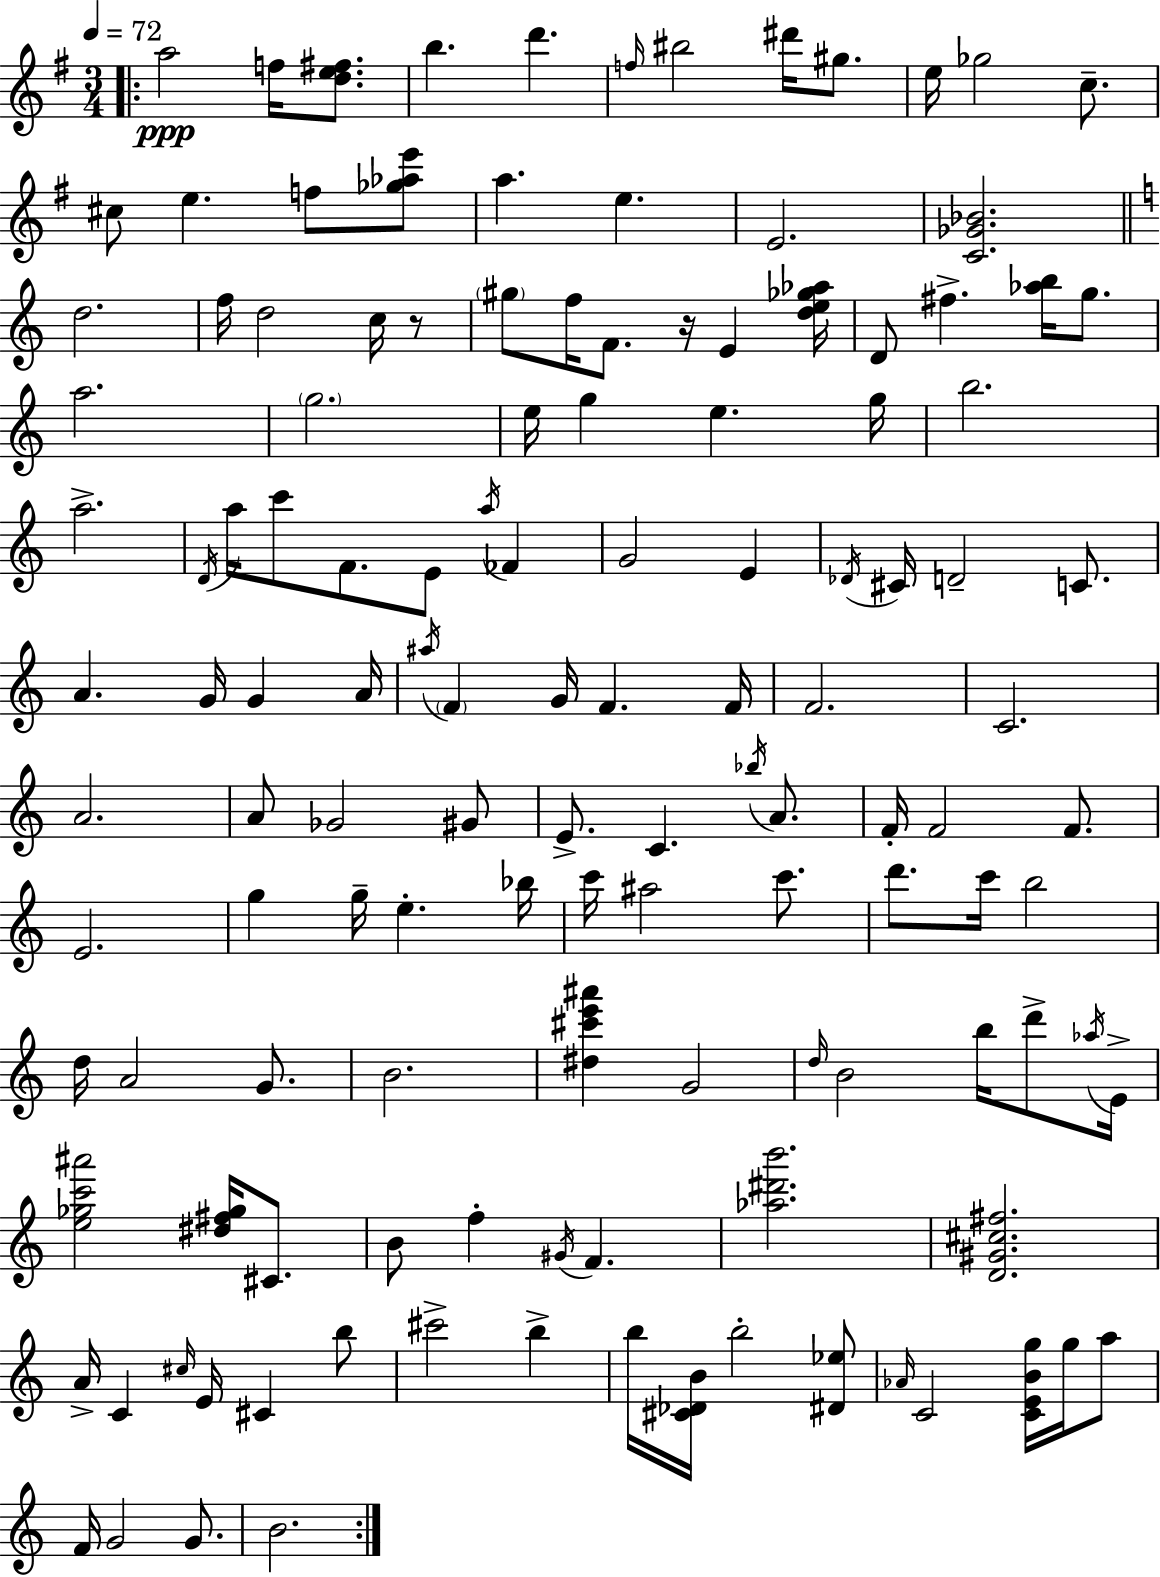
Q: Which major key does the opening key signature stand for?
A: G major